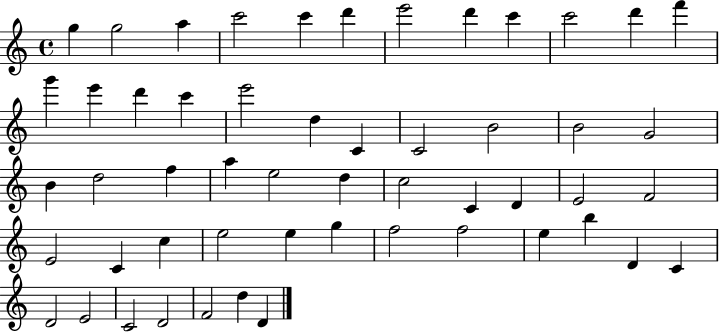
X:1
T:
M:C
L:1/8
K:C
g2 g4 a2 | c'4 c'2 d'2 | e'4 d'2 c'2 | c'4 d'2 f'2 |
g'2 e'2 d'2 c'2 | e'4 d2 C2 | C4 B4 | B4 G4 |
B2 d4 f2 | a2 e4 d2 | c4 C2 D2 | E4 F4 |
E4 C2 c2 | e4 e2 g2 | f4 f4 | e2 b2 D2 C2 |
D4 E4 | C4 D4 | F4 d2 D2 |]